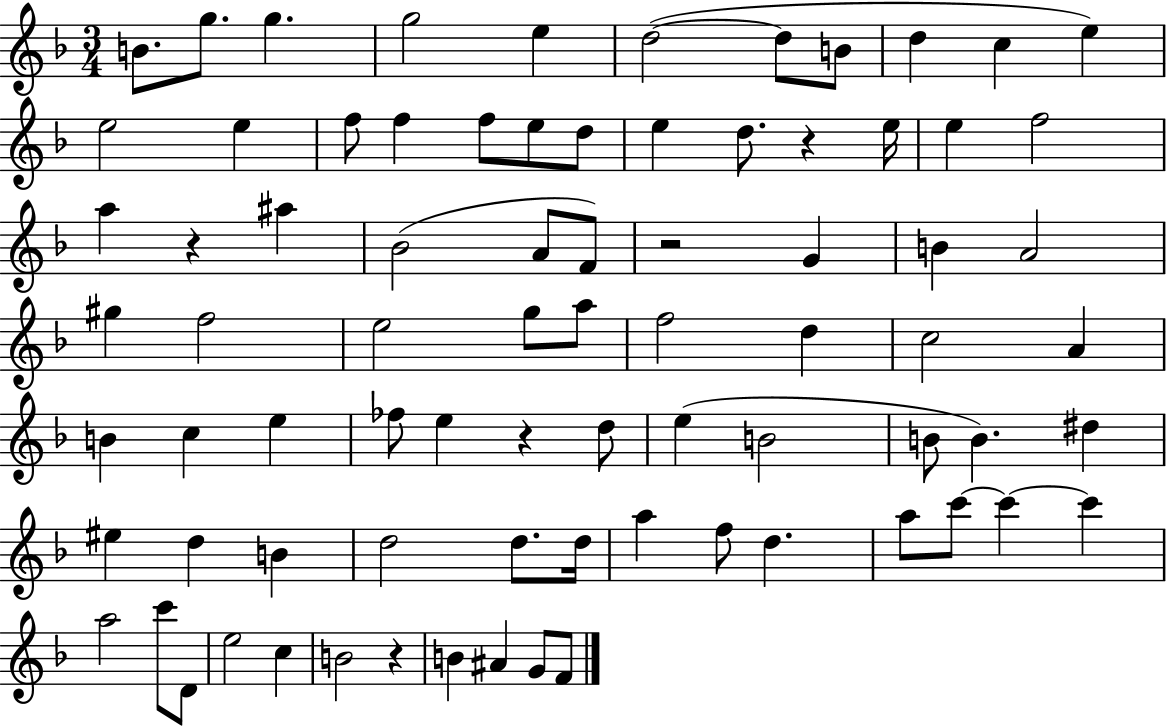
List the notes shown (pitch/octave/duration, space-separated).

B4/e. G5/e. G5/q. G5/h E5/q D5/h D5/e B4/e D5/q C5/q E5/q E5/h E5/q F5/e F5/q F5/e E5/e D5/e E5/q D5/e. R/q E5/s E5/q F5/h A5/q R/q A#5/q Bb4/h A4/e F4/e R/h G4/q B4/q A4/h G#5/q F5/h E5/h G5/e A5/e F5/h D5/q C5/h A4/q B4/q C5/q E5/q Fb5/e E5/q R/q D5/e E5/q B4/h B4/e B4/q. D#5/q E#5/q D5/q B4/q D5/h D5/e. D5/s A5/q F5/e D5/q. A5/e C6/e C6/q C6/q A5/h C6/e D4/e E5/h C5/q B4/h R/q B4/q A#4/q G4/e F4/e